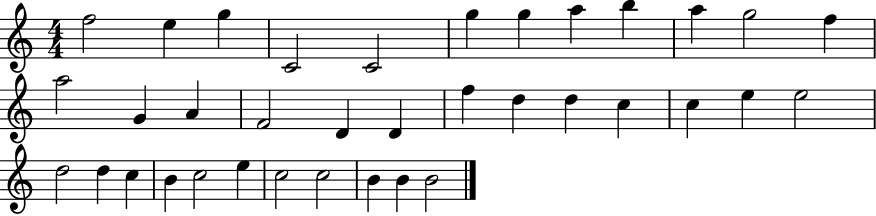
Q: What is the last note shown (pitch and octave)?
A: B4